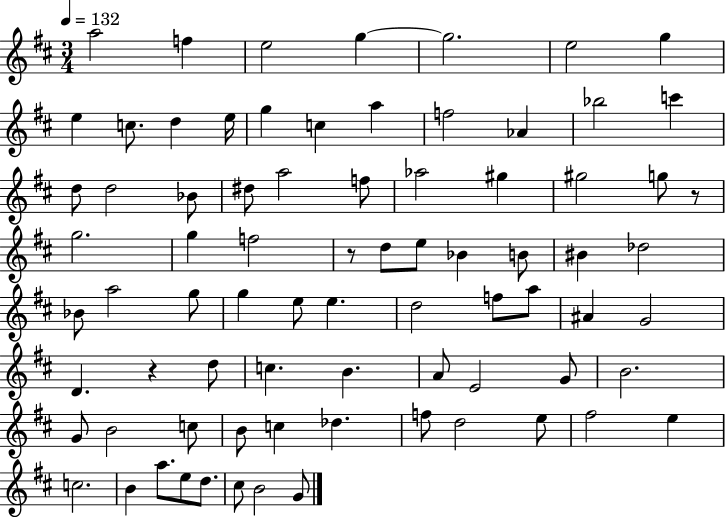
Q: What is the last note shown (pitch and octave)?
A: G4